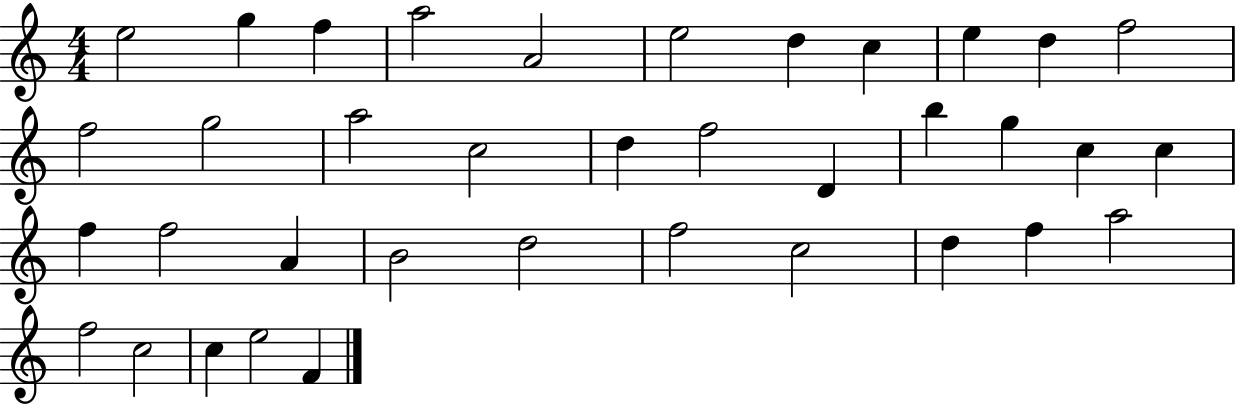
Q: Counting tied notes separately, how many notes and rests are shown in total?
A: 37